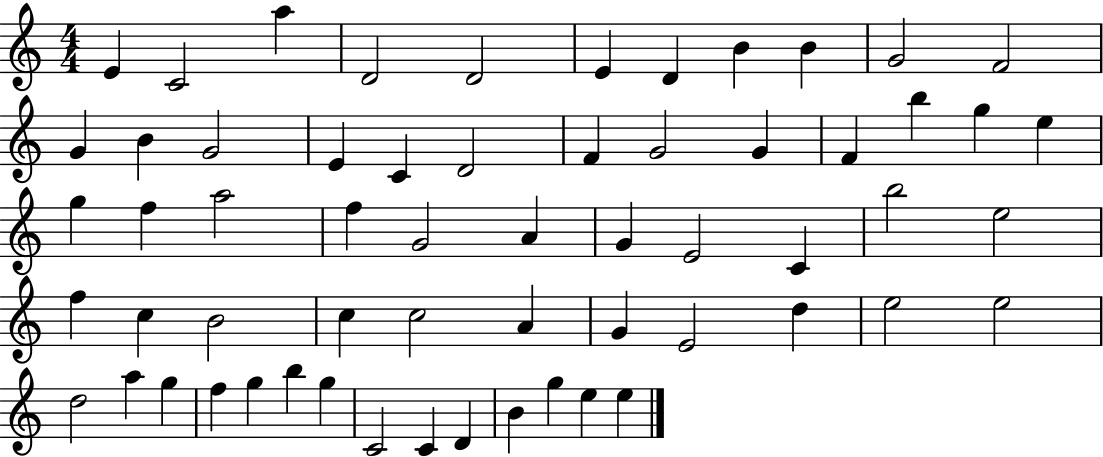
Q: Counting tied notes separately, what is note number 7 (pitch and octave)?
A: D4